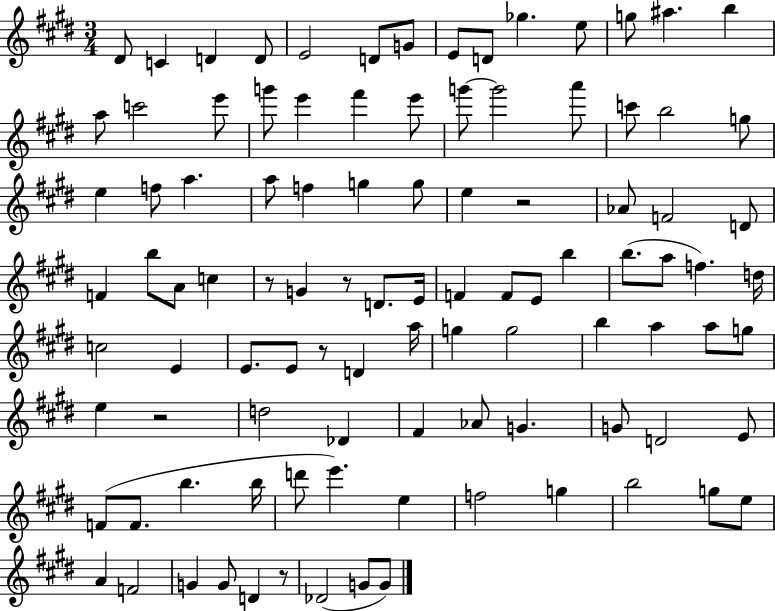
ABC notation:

X:1
T:
M:3/4
L:1/8
K:E
D =C2 =D2 =D | E4 =D =G | E =D _g3 e | =g ^a3 b2 |
a =c'4 e' | =g' e'2 f'2 e' | =g'- =g'4 a' | =c' b4 =g |
e2 =f a3 | a =f2 =g2 =g | e2 z4 | _A =F4 =D |
=F2 b A =c2 | z =G2 z =D3/2 E/2 | =F2 =F E b2 | (b3/2 a =f3) =d/2 |
=c4 E2 | E3/2 E z =D2 a/2 | =g2 =g4 | b2 a2 a =g |
e2 z4 | =d4 _D2 | F2 _A =G3 | =G =D4 E |
(=F =F3/2 b3 b/2 | =d' e'3) e2 | =f4 =g2 | b4 =g e |
A2 =F4 | =G2 =G =D2 z | (_D4 =G =G) |]